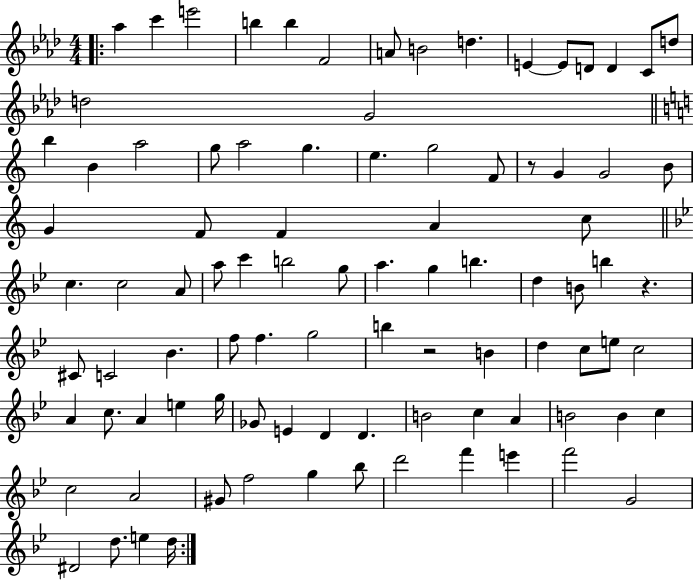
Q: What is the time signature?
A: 4/4